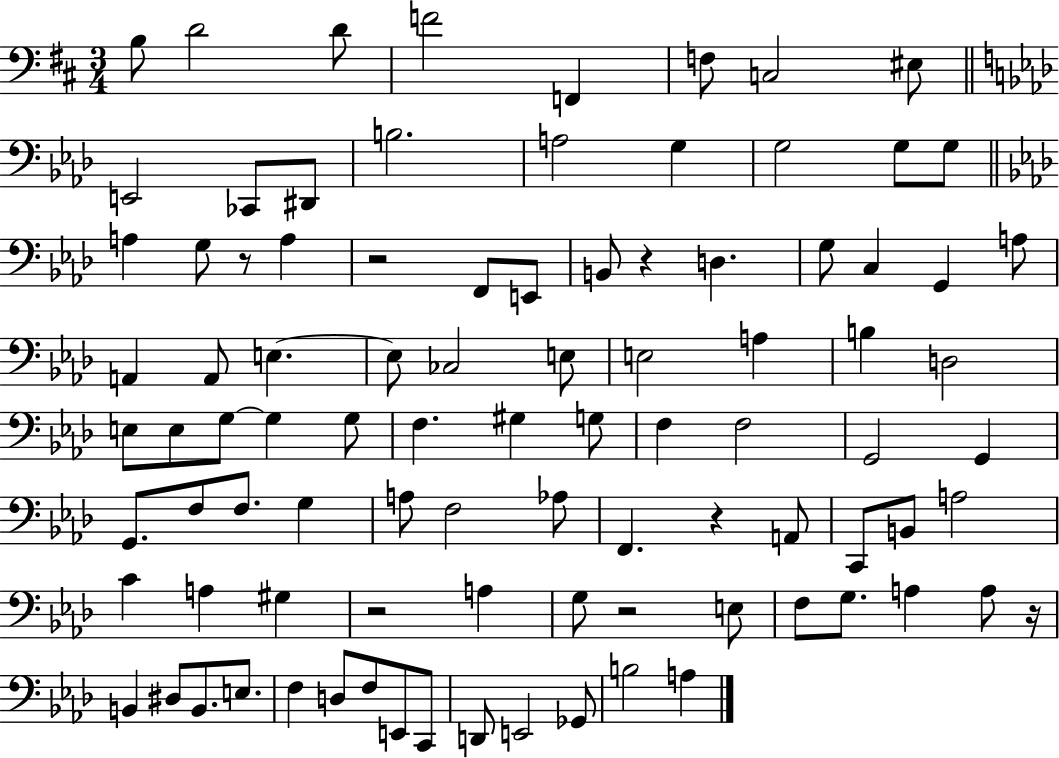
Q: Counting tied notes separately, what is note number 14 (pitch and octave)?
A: G3